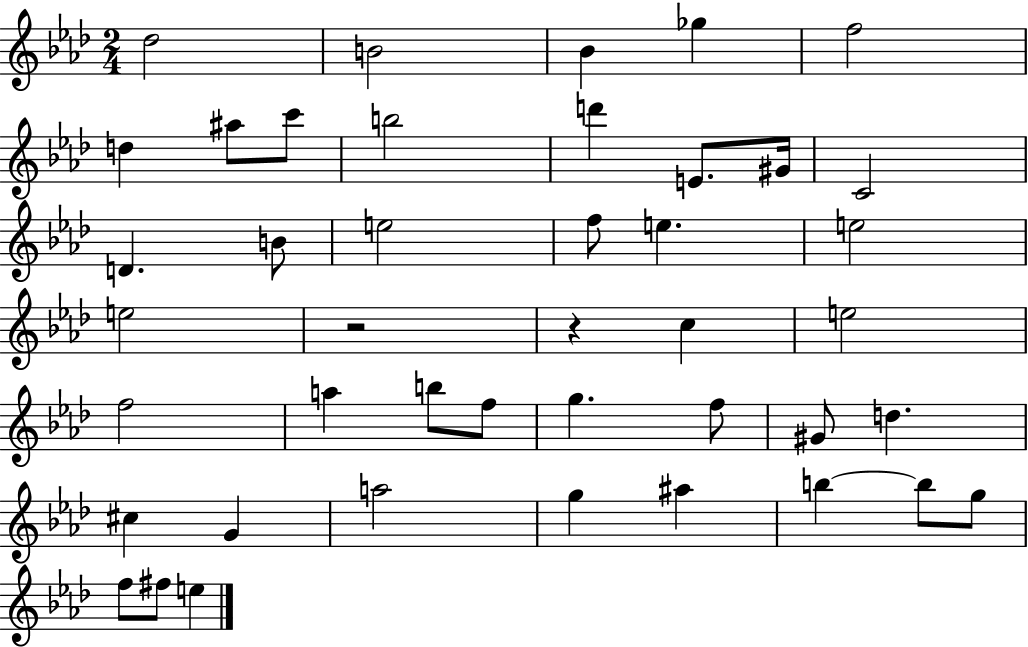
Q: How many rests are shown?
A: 2